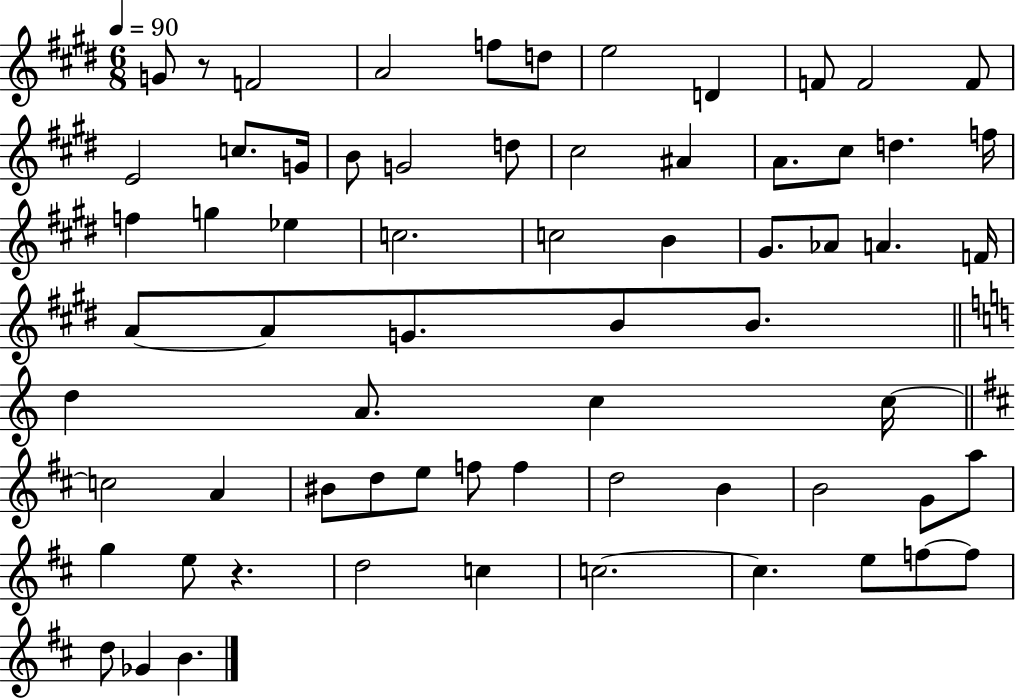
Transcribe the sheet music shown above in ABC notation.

X:1
T:
M:6/8
L:1/8
Q:1/4=90
K:E
=G z =F4 | A4 =f =d | e4 =D2 | =F =F4 =F |
E4 =c3/2 =G/2 | B =G4 =d | c4 ^A2 | A3/2 c =d3 =f/2 |
=f2 =g2 _e2 | =c6 | =c4 B2 | G3/2 _A =A3 =F/2 |
A- A =G3/2 B B3/2 ||
K:C
d2 A3/2 c2 c/2- ||
K:Bm
=c4 A2 | ^B d e =f =f2 | d4 B2 | B4 G a |
g2 e z3 | d4 =c2 | =c6- | =c3 e =f- =f |
d _G2 B3 |]